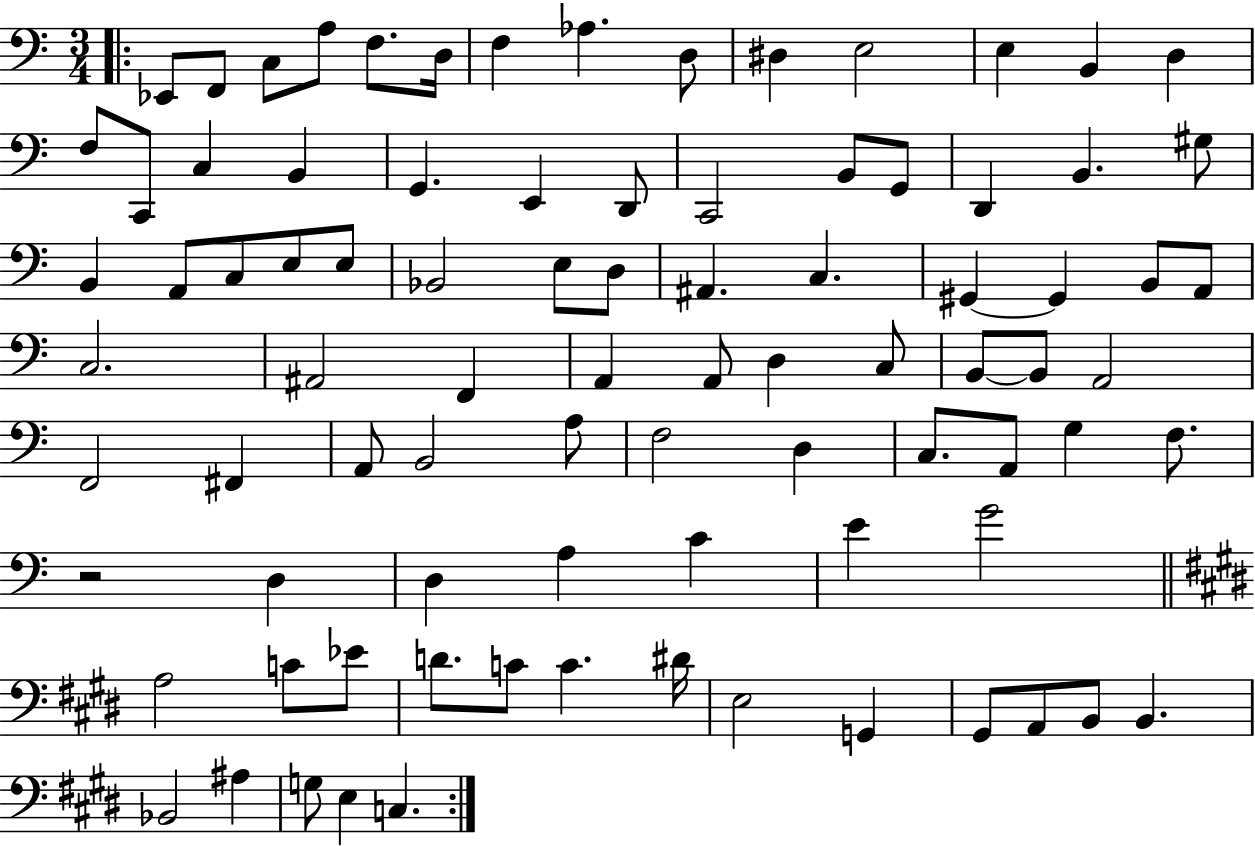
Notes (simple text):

Eb2/e F2/e C3/e A3/e F3/e. D3/s F3/q Ab3/q. D3/e D#3/q E3/h E3/q B2/q D3/q F3/e C2/e C3/q B2/q G2/q. E2/q D2/e C2/h B2/e G2/e D2/q B2/q. G#3/e B2/q A2/e C3/e E3/e E3/e Bb2/h E3/e D3/e A#2/q. C3/q. G#2/q G#2/q B2/e A2/e C3/h. A#2/h F2/q A2/q A2/e D3/q C3/e B2/e B2/e A2/h F2/h F#2/q A2/e B2/h A3/e F3/h D3/q C3/e. A2/e G3/q F3/e. R/h D3/q D3/q A3/q C4/q E4/q G4/h A3/h C4/e Eb4/e D4/e. C4/e C4/q. D#4/s E3/h G2/q G#2/e A2/e B2/e B2/q. Bb2/h A#3/q G3/e E3/q C3/q.